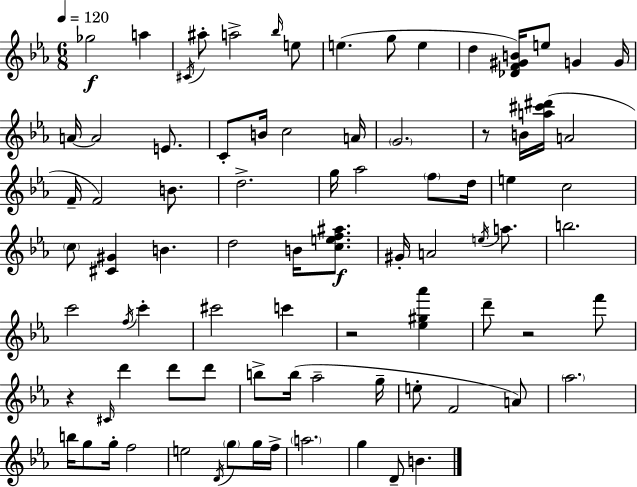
{
  \clef treble
  \numericTimeSignature
  \time 6/8
  \key c \minor
  \tempo 4 = 120
  ges''2\f a''4 | \acciaccatura { cis'16 } ais''8-. a''2-> \grace { bes''16 } e''8 | e''4.( g''8 e''4 | d''4 <des' f' gis' b'>16) e''8 g'4 g'16 | \break a'16~ a'2 e'8. | c'8-. b'16 c''2 a'16 | \parenthesize g'2. | r8 b'16 <a'' cis''' dis'''>16( a'2 | \break f'16-- f'2) b'8. | d''2.-> | g''16 aes''2 \parenthesize f''8 d''16 | e''4 c''2 | \break \parenthesize c''8 <cis' gis'>4 b'4. | d''2 b'16 <c'' e'' f'' ais''>8.\f | gis'16-. a'2 \acciaccatura { e''16 } a''8. | b''2. | \break c'''2 \acciaccatura { f''16 } c'''4-. | cis'''2 c'''4 | r2 <ees'' gis'' aes'''>4 | d'''8-- r2 f'''8 | \break r4 \grace { cis'16 } d'''4 d'''8 d'''8 | b''8-> b''16( aes''2-- g''16-- | e''8-. f'2 a'8) | \parenthesize aes''2. | \break b''16 g''8 g''16-. f''2 | e''2 \acciaccatura { d'16 } \parenthesize g''8 g''16 f''16-> | \parenthesize a''2. | g''4 d'8-- b'4. | \break \bar "|."
}